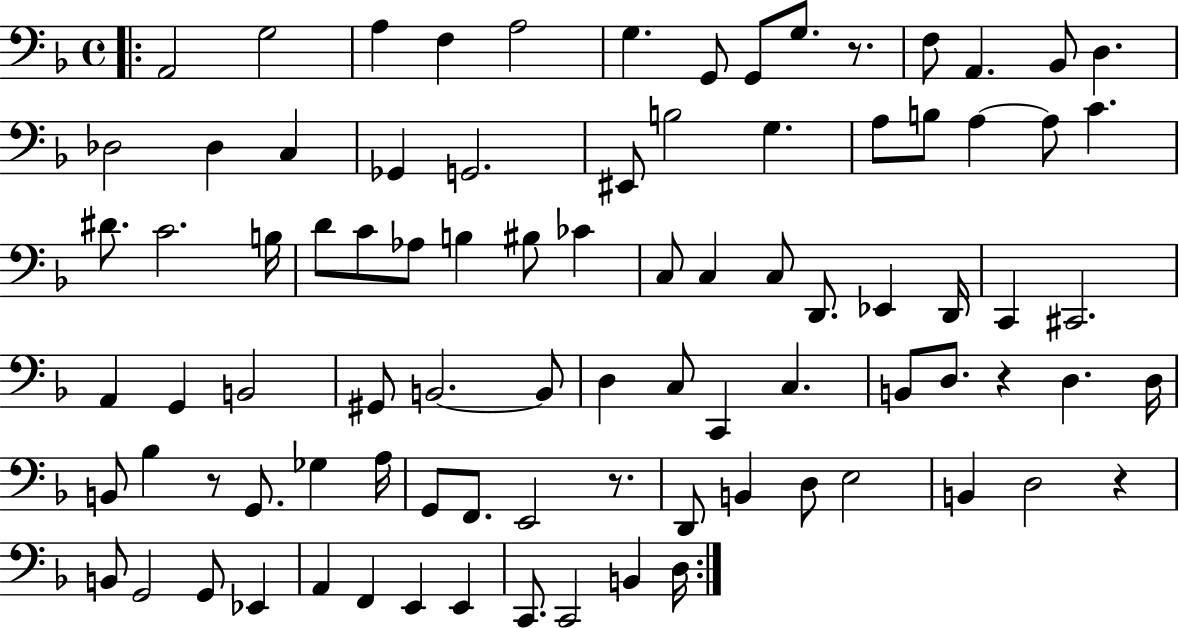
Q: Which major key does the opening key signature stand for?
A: F major